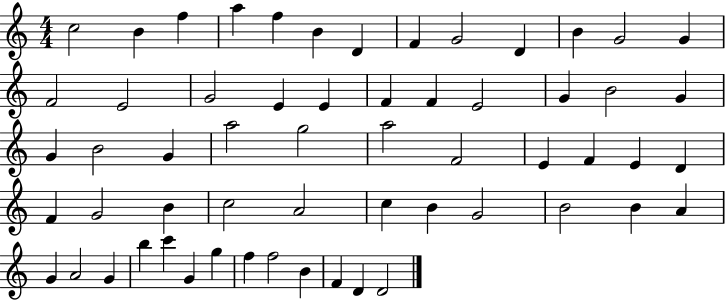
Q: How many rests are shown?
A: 0